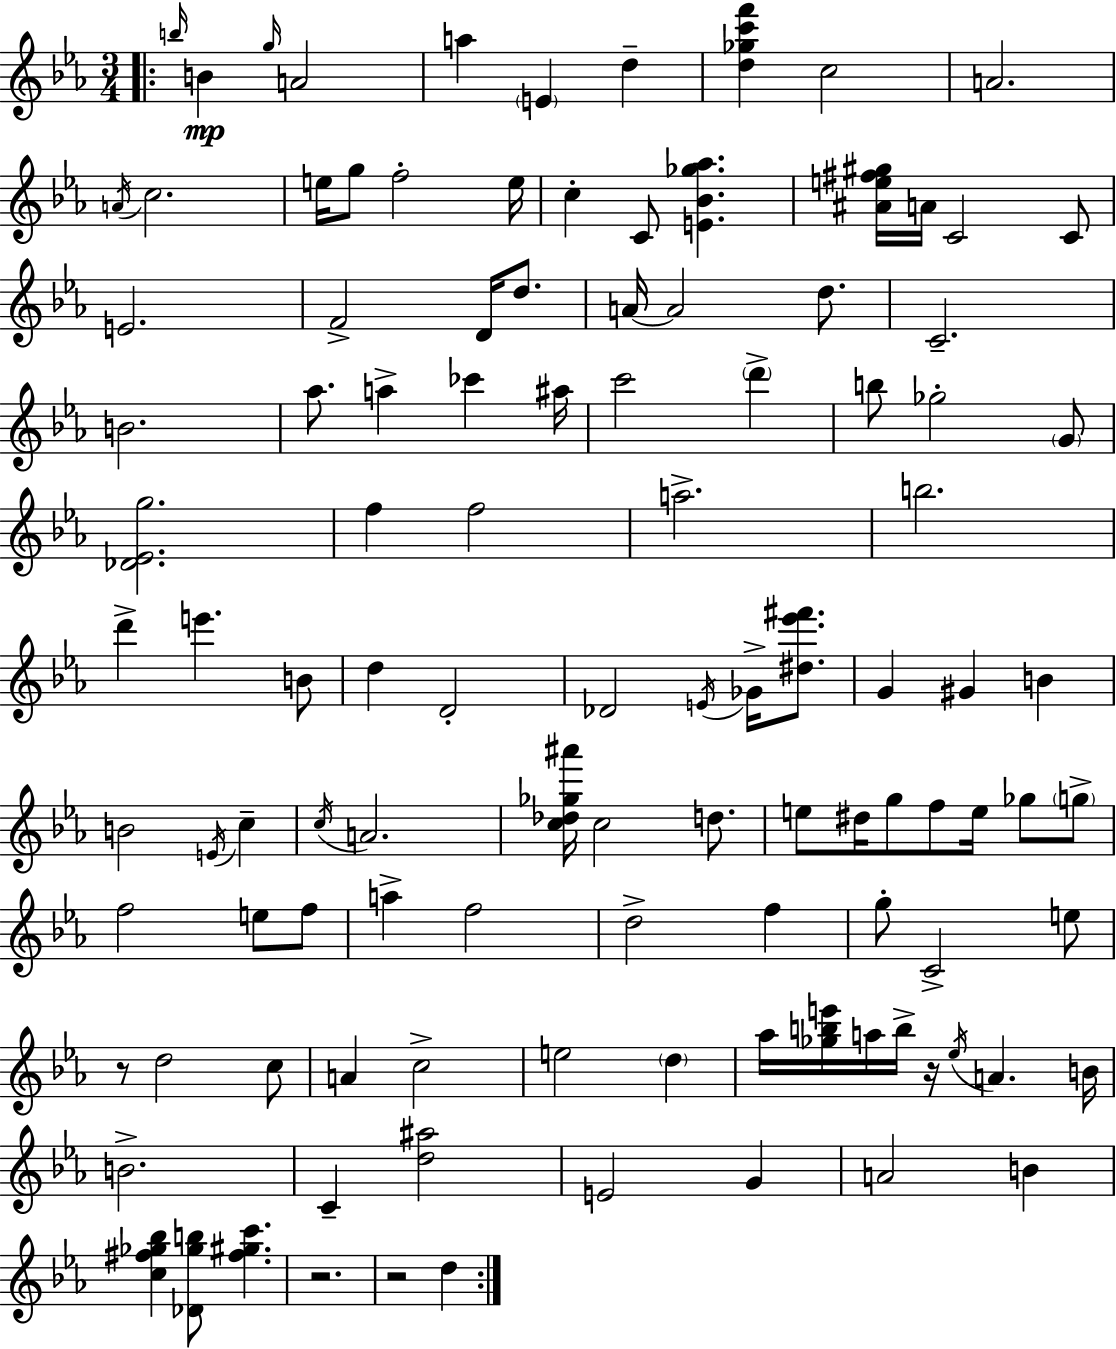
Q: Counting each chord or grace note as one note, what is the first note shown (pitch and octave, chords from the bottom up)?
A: B5